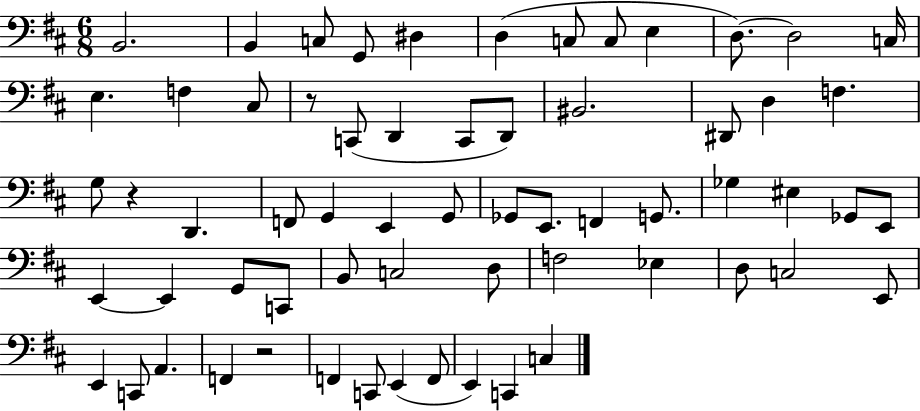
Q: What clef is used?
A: bass